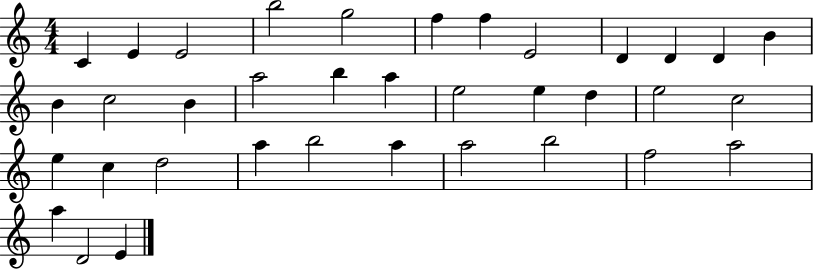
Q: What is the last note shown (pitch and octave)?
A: E4